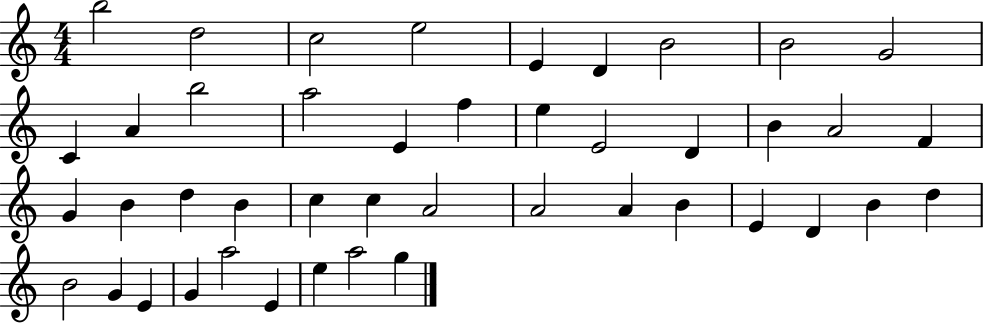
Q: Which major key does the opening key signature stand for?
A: C major